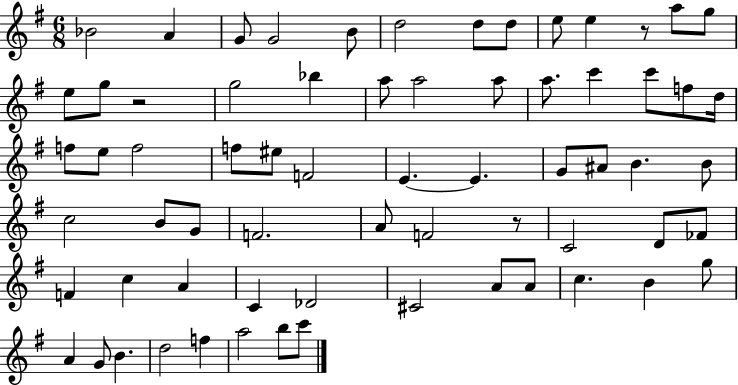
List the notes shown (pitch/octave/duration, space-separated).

Bb4/h A4/q G4/e G4/h B4/e D5/h D5/e D5/e E5/e E5/q R/e A5/e G5/e E5/e G5/e R/h G5/h Bb5/q A5/e A5/h A5/e A5/e. C6/q C6/e F5/e D5/s F5/e E5/e F5/h F5/e E#5/e F4/h E4/q. E4/q. G4/e A#4/e B4/q. B4/e C5/h B4/e G4/e F4/h. A4/e F4/h R/e C4/h D4/e Fb4/e F4/q C5/q A4/q C4/q Db4/h C#4/h A4/e A4/e C5/q. B4/q G5/e A4/q G4/e B4/q. D5/h F5/q A5/h B5/e C6/e